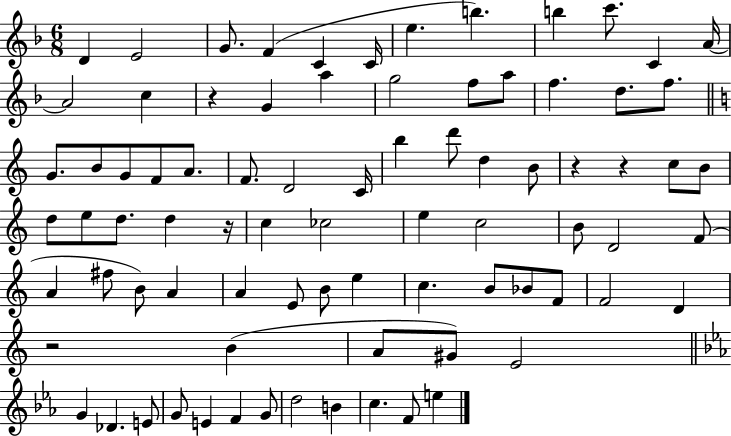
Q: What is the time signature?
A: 6/8